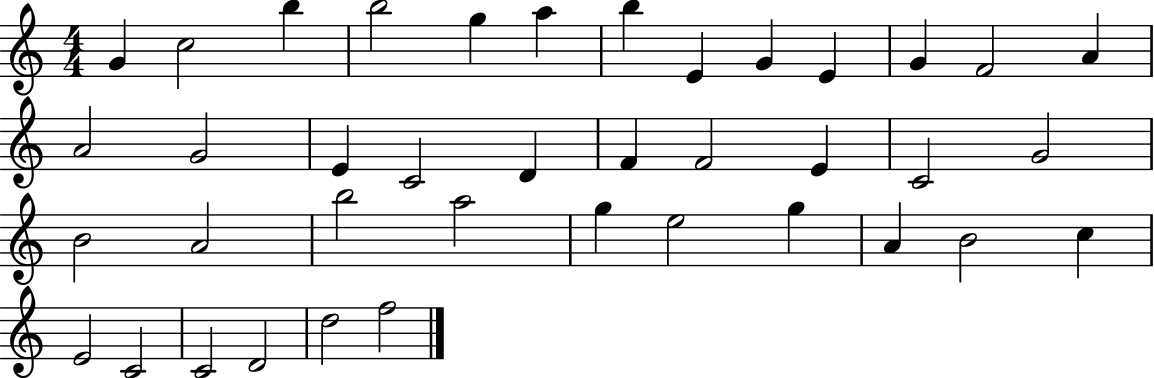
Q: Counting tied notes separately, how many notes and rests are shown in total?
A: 39